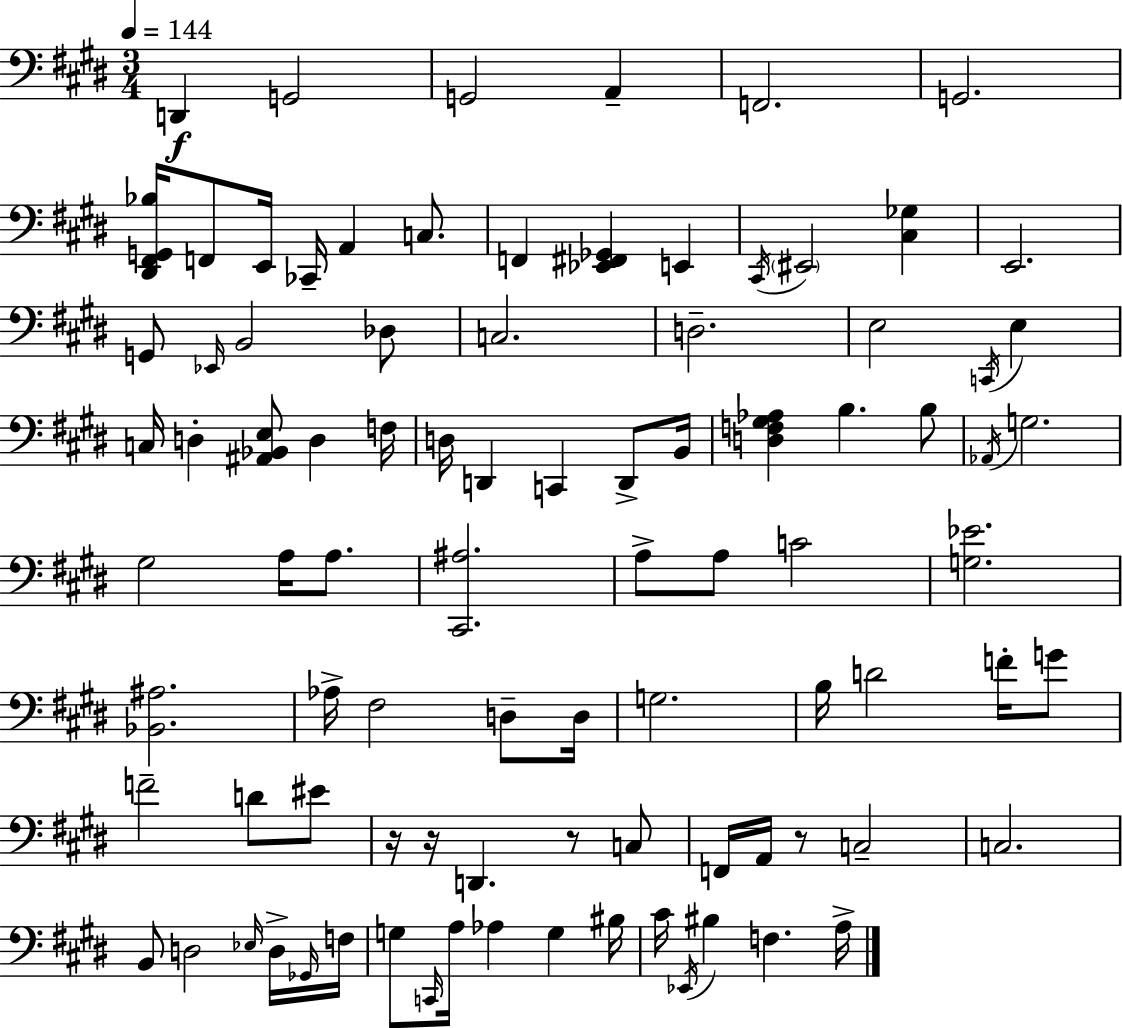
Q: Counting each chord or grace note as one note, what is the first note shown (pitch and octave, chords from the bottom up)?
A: D2